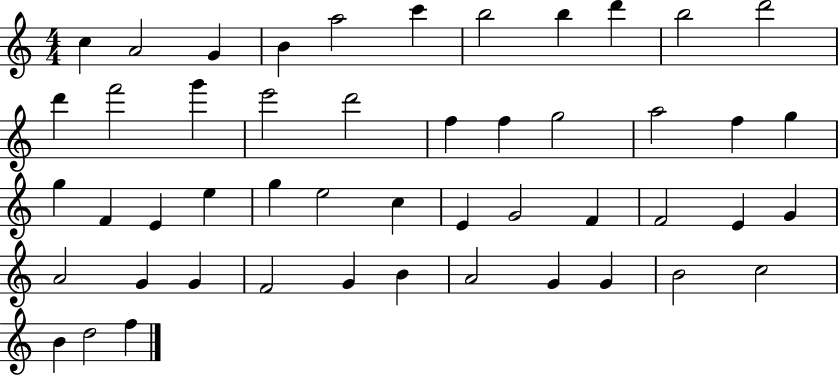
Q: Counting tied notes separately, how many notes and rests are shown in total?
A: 49